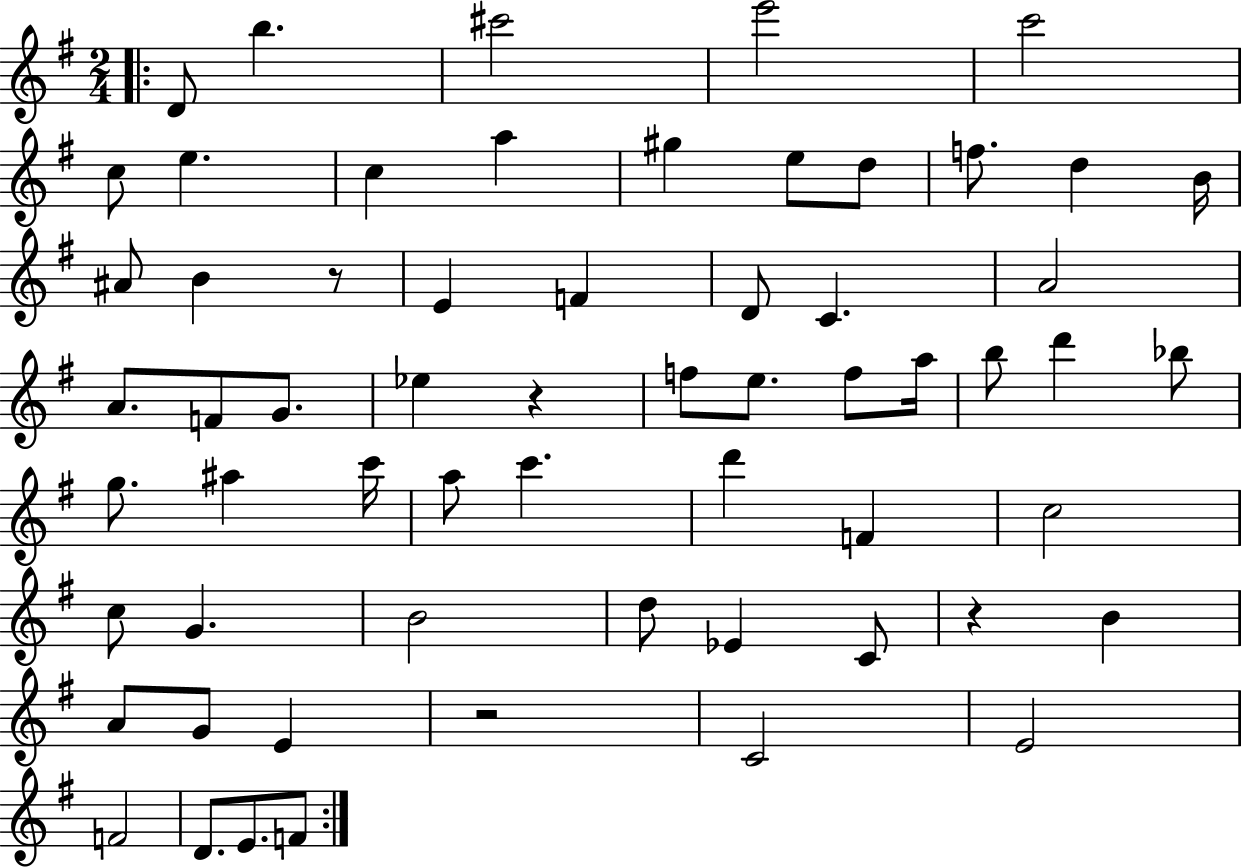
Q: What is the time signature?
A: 2/4